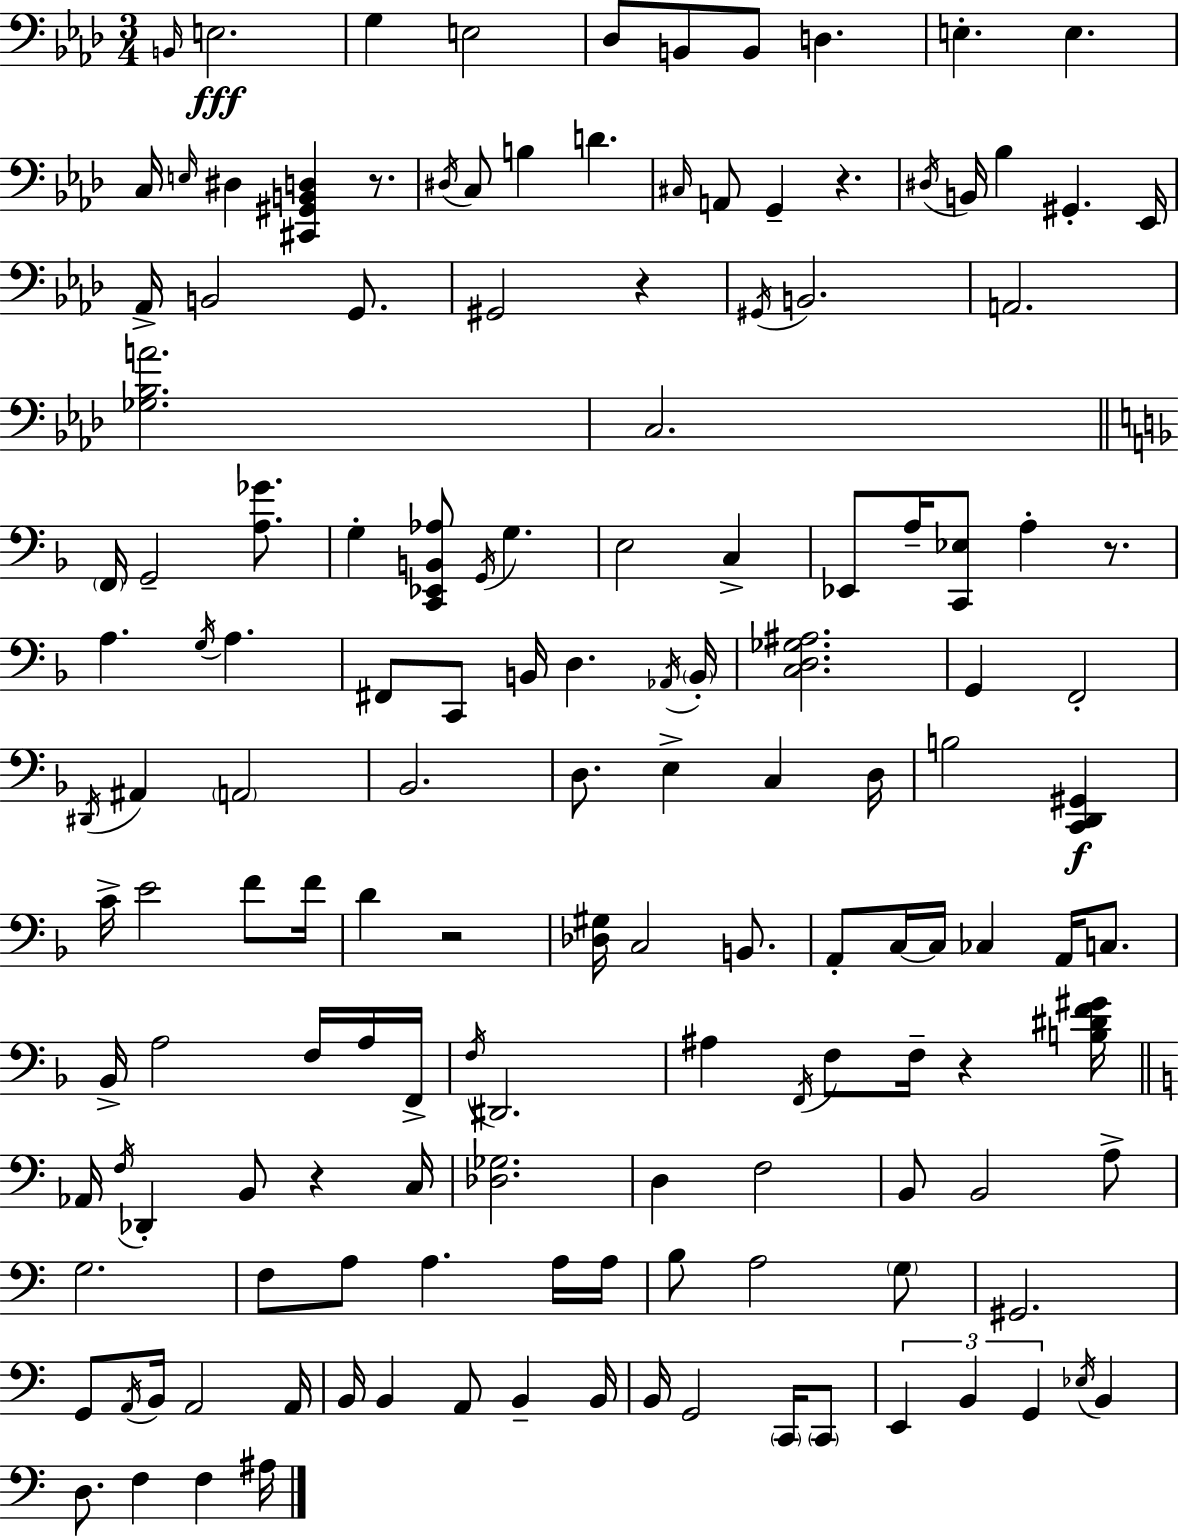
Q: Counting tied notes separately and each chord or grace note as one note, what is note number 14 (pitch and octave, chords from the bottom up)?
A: [C#2,G#2,B2,D3]